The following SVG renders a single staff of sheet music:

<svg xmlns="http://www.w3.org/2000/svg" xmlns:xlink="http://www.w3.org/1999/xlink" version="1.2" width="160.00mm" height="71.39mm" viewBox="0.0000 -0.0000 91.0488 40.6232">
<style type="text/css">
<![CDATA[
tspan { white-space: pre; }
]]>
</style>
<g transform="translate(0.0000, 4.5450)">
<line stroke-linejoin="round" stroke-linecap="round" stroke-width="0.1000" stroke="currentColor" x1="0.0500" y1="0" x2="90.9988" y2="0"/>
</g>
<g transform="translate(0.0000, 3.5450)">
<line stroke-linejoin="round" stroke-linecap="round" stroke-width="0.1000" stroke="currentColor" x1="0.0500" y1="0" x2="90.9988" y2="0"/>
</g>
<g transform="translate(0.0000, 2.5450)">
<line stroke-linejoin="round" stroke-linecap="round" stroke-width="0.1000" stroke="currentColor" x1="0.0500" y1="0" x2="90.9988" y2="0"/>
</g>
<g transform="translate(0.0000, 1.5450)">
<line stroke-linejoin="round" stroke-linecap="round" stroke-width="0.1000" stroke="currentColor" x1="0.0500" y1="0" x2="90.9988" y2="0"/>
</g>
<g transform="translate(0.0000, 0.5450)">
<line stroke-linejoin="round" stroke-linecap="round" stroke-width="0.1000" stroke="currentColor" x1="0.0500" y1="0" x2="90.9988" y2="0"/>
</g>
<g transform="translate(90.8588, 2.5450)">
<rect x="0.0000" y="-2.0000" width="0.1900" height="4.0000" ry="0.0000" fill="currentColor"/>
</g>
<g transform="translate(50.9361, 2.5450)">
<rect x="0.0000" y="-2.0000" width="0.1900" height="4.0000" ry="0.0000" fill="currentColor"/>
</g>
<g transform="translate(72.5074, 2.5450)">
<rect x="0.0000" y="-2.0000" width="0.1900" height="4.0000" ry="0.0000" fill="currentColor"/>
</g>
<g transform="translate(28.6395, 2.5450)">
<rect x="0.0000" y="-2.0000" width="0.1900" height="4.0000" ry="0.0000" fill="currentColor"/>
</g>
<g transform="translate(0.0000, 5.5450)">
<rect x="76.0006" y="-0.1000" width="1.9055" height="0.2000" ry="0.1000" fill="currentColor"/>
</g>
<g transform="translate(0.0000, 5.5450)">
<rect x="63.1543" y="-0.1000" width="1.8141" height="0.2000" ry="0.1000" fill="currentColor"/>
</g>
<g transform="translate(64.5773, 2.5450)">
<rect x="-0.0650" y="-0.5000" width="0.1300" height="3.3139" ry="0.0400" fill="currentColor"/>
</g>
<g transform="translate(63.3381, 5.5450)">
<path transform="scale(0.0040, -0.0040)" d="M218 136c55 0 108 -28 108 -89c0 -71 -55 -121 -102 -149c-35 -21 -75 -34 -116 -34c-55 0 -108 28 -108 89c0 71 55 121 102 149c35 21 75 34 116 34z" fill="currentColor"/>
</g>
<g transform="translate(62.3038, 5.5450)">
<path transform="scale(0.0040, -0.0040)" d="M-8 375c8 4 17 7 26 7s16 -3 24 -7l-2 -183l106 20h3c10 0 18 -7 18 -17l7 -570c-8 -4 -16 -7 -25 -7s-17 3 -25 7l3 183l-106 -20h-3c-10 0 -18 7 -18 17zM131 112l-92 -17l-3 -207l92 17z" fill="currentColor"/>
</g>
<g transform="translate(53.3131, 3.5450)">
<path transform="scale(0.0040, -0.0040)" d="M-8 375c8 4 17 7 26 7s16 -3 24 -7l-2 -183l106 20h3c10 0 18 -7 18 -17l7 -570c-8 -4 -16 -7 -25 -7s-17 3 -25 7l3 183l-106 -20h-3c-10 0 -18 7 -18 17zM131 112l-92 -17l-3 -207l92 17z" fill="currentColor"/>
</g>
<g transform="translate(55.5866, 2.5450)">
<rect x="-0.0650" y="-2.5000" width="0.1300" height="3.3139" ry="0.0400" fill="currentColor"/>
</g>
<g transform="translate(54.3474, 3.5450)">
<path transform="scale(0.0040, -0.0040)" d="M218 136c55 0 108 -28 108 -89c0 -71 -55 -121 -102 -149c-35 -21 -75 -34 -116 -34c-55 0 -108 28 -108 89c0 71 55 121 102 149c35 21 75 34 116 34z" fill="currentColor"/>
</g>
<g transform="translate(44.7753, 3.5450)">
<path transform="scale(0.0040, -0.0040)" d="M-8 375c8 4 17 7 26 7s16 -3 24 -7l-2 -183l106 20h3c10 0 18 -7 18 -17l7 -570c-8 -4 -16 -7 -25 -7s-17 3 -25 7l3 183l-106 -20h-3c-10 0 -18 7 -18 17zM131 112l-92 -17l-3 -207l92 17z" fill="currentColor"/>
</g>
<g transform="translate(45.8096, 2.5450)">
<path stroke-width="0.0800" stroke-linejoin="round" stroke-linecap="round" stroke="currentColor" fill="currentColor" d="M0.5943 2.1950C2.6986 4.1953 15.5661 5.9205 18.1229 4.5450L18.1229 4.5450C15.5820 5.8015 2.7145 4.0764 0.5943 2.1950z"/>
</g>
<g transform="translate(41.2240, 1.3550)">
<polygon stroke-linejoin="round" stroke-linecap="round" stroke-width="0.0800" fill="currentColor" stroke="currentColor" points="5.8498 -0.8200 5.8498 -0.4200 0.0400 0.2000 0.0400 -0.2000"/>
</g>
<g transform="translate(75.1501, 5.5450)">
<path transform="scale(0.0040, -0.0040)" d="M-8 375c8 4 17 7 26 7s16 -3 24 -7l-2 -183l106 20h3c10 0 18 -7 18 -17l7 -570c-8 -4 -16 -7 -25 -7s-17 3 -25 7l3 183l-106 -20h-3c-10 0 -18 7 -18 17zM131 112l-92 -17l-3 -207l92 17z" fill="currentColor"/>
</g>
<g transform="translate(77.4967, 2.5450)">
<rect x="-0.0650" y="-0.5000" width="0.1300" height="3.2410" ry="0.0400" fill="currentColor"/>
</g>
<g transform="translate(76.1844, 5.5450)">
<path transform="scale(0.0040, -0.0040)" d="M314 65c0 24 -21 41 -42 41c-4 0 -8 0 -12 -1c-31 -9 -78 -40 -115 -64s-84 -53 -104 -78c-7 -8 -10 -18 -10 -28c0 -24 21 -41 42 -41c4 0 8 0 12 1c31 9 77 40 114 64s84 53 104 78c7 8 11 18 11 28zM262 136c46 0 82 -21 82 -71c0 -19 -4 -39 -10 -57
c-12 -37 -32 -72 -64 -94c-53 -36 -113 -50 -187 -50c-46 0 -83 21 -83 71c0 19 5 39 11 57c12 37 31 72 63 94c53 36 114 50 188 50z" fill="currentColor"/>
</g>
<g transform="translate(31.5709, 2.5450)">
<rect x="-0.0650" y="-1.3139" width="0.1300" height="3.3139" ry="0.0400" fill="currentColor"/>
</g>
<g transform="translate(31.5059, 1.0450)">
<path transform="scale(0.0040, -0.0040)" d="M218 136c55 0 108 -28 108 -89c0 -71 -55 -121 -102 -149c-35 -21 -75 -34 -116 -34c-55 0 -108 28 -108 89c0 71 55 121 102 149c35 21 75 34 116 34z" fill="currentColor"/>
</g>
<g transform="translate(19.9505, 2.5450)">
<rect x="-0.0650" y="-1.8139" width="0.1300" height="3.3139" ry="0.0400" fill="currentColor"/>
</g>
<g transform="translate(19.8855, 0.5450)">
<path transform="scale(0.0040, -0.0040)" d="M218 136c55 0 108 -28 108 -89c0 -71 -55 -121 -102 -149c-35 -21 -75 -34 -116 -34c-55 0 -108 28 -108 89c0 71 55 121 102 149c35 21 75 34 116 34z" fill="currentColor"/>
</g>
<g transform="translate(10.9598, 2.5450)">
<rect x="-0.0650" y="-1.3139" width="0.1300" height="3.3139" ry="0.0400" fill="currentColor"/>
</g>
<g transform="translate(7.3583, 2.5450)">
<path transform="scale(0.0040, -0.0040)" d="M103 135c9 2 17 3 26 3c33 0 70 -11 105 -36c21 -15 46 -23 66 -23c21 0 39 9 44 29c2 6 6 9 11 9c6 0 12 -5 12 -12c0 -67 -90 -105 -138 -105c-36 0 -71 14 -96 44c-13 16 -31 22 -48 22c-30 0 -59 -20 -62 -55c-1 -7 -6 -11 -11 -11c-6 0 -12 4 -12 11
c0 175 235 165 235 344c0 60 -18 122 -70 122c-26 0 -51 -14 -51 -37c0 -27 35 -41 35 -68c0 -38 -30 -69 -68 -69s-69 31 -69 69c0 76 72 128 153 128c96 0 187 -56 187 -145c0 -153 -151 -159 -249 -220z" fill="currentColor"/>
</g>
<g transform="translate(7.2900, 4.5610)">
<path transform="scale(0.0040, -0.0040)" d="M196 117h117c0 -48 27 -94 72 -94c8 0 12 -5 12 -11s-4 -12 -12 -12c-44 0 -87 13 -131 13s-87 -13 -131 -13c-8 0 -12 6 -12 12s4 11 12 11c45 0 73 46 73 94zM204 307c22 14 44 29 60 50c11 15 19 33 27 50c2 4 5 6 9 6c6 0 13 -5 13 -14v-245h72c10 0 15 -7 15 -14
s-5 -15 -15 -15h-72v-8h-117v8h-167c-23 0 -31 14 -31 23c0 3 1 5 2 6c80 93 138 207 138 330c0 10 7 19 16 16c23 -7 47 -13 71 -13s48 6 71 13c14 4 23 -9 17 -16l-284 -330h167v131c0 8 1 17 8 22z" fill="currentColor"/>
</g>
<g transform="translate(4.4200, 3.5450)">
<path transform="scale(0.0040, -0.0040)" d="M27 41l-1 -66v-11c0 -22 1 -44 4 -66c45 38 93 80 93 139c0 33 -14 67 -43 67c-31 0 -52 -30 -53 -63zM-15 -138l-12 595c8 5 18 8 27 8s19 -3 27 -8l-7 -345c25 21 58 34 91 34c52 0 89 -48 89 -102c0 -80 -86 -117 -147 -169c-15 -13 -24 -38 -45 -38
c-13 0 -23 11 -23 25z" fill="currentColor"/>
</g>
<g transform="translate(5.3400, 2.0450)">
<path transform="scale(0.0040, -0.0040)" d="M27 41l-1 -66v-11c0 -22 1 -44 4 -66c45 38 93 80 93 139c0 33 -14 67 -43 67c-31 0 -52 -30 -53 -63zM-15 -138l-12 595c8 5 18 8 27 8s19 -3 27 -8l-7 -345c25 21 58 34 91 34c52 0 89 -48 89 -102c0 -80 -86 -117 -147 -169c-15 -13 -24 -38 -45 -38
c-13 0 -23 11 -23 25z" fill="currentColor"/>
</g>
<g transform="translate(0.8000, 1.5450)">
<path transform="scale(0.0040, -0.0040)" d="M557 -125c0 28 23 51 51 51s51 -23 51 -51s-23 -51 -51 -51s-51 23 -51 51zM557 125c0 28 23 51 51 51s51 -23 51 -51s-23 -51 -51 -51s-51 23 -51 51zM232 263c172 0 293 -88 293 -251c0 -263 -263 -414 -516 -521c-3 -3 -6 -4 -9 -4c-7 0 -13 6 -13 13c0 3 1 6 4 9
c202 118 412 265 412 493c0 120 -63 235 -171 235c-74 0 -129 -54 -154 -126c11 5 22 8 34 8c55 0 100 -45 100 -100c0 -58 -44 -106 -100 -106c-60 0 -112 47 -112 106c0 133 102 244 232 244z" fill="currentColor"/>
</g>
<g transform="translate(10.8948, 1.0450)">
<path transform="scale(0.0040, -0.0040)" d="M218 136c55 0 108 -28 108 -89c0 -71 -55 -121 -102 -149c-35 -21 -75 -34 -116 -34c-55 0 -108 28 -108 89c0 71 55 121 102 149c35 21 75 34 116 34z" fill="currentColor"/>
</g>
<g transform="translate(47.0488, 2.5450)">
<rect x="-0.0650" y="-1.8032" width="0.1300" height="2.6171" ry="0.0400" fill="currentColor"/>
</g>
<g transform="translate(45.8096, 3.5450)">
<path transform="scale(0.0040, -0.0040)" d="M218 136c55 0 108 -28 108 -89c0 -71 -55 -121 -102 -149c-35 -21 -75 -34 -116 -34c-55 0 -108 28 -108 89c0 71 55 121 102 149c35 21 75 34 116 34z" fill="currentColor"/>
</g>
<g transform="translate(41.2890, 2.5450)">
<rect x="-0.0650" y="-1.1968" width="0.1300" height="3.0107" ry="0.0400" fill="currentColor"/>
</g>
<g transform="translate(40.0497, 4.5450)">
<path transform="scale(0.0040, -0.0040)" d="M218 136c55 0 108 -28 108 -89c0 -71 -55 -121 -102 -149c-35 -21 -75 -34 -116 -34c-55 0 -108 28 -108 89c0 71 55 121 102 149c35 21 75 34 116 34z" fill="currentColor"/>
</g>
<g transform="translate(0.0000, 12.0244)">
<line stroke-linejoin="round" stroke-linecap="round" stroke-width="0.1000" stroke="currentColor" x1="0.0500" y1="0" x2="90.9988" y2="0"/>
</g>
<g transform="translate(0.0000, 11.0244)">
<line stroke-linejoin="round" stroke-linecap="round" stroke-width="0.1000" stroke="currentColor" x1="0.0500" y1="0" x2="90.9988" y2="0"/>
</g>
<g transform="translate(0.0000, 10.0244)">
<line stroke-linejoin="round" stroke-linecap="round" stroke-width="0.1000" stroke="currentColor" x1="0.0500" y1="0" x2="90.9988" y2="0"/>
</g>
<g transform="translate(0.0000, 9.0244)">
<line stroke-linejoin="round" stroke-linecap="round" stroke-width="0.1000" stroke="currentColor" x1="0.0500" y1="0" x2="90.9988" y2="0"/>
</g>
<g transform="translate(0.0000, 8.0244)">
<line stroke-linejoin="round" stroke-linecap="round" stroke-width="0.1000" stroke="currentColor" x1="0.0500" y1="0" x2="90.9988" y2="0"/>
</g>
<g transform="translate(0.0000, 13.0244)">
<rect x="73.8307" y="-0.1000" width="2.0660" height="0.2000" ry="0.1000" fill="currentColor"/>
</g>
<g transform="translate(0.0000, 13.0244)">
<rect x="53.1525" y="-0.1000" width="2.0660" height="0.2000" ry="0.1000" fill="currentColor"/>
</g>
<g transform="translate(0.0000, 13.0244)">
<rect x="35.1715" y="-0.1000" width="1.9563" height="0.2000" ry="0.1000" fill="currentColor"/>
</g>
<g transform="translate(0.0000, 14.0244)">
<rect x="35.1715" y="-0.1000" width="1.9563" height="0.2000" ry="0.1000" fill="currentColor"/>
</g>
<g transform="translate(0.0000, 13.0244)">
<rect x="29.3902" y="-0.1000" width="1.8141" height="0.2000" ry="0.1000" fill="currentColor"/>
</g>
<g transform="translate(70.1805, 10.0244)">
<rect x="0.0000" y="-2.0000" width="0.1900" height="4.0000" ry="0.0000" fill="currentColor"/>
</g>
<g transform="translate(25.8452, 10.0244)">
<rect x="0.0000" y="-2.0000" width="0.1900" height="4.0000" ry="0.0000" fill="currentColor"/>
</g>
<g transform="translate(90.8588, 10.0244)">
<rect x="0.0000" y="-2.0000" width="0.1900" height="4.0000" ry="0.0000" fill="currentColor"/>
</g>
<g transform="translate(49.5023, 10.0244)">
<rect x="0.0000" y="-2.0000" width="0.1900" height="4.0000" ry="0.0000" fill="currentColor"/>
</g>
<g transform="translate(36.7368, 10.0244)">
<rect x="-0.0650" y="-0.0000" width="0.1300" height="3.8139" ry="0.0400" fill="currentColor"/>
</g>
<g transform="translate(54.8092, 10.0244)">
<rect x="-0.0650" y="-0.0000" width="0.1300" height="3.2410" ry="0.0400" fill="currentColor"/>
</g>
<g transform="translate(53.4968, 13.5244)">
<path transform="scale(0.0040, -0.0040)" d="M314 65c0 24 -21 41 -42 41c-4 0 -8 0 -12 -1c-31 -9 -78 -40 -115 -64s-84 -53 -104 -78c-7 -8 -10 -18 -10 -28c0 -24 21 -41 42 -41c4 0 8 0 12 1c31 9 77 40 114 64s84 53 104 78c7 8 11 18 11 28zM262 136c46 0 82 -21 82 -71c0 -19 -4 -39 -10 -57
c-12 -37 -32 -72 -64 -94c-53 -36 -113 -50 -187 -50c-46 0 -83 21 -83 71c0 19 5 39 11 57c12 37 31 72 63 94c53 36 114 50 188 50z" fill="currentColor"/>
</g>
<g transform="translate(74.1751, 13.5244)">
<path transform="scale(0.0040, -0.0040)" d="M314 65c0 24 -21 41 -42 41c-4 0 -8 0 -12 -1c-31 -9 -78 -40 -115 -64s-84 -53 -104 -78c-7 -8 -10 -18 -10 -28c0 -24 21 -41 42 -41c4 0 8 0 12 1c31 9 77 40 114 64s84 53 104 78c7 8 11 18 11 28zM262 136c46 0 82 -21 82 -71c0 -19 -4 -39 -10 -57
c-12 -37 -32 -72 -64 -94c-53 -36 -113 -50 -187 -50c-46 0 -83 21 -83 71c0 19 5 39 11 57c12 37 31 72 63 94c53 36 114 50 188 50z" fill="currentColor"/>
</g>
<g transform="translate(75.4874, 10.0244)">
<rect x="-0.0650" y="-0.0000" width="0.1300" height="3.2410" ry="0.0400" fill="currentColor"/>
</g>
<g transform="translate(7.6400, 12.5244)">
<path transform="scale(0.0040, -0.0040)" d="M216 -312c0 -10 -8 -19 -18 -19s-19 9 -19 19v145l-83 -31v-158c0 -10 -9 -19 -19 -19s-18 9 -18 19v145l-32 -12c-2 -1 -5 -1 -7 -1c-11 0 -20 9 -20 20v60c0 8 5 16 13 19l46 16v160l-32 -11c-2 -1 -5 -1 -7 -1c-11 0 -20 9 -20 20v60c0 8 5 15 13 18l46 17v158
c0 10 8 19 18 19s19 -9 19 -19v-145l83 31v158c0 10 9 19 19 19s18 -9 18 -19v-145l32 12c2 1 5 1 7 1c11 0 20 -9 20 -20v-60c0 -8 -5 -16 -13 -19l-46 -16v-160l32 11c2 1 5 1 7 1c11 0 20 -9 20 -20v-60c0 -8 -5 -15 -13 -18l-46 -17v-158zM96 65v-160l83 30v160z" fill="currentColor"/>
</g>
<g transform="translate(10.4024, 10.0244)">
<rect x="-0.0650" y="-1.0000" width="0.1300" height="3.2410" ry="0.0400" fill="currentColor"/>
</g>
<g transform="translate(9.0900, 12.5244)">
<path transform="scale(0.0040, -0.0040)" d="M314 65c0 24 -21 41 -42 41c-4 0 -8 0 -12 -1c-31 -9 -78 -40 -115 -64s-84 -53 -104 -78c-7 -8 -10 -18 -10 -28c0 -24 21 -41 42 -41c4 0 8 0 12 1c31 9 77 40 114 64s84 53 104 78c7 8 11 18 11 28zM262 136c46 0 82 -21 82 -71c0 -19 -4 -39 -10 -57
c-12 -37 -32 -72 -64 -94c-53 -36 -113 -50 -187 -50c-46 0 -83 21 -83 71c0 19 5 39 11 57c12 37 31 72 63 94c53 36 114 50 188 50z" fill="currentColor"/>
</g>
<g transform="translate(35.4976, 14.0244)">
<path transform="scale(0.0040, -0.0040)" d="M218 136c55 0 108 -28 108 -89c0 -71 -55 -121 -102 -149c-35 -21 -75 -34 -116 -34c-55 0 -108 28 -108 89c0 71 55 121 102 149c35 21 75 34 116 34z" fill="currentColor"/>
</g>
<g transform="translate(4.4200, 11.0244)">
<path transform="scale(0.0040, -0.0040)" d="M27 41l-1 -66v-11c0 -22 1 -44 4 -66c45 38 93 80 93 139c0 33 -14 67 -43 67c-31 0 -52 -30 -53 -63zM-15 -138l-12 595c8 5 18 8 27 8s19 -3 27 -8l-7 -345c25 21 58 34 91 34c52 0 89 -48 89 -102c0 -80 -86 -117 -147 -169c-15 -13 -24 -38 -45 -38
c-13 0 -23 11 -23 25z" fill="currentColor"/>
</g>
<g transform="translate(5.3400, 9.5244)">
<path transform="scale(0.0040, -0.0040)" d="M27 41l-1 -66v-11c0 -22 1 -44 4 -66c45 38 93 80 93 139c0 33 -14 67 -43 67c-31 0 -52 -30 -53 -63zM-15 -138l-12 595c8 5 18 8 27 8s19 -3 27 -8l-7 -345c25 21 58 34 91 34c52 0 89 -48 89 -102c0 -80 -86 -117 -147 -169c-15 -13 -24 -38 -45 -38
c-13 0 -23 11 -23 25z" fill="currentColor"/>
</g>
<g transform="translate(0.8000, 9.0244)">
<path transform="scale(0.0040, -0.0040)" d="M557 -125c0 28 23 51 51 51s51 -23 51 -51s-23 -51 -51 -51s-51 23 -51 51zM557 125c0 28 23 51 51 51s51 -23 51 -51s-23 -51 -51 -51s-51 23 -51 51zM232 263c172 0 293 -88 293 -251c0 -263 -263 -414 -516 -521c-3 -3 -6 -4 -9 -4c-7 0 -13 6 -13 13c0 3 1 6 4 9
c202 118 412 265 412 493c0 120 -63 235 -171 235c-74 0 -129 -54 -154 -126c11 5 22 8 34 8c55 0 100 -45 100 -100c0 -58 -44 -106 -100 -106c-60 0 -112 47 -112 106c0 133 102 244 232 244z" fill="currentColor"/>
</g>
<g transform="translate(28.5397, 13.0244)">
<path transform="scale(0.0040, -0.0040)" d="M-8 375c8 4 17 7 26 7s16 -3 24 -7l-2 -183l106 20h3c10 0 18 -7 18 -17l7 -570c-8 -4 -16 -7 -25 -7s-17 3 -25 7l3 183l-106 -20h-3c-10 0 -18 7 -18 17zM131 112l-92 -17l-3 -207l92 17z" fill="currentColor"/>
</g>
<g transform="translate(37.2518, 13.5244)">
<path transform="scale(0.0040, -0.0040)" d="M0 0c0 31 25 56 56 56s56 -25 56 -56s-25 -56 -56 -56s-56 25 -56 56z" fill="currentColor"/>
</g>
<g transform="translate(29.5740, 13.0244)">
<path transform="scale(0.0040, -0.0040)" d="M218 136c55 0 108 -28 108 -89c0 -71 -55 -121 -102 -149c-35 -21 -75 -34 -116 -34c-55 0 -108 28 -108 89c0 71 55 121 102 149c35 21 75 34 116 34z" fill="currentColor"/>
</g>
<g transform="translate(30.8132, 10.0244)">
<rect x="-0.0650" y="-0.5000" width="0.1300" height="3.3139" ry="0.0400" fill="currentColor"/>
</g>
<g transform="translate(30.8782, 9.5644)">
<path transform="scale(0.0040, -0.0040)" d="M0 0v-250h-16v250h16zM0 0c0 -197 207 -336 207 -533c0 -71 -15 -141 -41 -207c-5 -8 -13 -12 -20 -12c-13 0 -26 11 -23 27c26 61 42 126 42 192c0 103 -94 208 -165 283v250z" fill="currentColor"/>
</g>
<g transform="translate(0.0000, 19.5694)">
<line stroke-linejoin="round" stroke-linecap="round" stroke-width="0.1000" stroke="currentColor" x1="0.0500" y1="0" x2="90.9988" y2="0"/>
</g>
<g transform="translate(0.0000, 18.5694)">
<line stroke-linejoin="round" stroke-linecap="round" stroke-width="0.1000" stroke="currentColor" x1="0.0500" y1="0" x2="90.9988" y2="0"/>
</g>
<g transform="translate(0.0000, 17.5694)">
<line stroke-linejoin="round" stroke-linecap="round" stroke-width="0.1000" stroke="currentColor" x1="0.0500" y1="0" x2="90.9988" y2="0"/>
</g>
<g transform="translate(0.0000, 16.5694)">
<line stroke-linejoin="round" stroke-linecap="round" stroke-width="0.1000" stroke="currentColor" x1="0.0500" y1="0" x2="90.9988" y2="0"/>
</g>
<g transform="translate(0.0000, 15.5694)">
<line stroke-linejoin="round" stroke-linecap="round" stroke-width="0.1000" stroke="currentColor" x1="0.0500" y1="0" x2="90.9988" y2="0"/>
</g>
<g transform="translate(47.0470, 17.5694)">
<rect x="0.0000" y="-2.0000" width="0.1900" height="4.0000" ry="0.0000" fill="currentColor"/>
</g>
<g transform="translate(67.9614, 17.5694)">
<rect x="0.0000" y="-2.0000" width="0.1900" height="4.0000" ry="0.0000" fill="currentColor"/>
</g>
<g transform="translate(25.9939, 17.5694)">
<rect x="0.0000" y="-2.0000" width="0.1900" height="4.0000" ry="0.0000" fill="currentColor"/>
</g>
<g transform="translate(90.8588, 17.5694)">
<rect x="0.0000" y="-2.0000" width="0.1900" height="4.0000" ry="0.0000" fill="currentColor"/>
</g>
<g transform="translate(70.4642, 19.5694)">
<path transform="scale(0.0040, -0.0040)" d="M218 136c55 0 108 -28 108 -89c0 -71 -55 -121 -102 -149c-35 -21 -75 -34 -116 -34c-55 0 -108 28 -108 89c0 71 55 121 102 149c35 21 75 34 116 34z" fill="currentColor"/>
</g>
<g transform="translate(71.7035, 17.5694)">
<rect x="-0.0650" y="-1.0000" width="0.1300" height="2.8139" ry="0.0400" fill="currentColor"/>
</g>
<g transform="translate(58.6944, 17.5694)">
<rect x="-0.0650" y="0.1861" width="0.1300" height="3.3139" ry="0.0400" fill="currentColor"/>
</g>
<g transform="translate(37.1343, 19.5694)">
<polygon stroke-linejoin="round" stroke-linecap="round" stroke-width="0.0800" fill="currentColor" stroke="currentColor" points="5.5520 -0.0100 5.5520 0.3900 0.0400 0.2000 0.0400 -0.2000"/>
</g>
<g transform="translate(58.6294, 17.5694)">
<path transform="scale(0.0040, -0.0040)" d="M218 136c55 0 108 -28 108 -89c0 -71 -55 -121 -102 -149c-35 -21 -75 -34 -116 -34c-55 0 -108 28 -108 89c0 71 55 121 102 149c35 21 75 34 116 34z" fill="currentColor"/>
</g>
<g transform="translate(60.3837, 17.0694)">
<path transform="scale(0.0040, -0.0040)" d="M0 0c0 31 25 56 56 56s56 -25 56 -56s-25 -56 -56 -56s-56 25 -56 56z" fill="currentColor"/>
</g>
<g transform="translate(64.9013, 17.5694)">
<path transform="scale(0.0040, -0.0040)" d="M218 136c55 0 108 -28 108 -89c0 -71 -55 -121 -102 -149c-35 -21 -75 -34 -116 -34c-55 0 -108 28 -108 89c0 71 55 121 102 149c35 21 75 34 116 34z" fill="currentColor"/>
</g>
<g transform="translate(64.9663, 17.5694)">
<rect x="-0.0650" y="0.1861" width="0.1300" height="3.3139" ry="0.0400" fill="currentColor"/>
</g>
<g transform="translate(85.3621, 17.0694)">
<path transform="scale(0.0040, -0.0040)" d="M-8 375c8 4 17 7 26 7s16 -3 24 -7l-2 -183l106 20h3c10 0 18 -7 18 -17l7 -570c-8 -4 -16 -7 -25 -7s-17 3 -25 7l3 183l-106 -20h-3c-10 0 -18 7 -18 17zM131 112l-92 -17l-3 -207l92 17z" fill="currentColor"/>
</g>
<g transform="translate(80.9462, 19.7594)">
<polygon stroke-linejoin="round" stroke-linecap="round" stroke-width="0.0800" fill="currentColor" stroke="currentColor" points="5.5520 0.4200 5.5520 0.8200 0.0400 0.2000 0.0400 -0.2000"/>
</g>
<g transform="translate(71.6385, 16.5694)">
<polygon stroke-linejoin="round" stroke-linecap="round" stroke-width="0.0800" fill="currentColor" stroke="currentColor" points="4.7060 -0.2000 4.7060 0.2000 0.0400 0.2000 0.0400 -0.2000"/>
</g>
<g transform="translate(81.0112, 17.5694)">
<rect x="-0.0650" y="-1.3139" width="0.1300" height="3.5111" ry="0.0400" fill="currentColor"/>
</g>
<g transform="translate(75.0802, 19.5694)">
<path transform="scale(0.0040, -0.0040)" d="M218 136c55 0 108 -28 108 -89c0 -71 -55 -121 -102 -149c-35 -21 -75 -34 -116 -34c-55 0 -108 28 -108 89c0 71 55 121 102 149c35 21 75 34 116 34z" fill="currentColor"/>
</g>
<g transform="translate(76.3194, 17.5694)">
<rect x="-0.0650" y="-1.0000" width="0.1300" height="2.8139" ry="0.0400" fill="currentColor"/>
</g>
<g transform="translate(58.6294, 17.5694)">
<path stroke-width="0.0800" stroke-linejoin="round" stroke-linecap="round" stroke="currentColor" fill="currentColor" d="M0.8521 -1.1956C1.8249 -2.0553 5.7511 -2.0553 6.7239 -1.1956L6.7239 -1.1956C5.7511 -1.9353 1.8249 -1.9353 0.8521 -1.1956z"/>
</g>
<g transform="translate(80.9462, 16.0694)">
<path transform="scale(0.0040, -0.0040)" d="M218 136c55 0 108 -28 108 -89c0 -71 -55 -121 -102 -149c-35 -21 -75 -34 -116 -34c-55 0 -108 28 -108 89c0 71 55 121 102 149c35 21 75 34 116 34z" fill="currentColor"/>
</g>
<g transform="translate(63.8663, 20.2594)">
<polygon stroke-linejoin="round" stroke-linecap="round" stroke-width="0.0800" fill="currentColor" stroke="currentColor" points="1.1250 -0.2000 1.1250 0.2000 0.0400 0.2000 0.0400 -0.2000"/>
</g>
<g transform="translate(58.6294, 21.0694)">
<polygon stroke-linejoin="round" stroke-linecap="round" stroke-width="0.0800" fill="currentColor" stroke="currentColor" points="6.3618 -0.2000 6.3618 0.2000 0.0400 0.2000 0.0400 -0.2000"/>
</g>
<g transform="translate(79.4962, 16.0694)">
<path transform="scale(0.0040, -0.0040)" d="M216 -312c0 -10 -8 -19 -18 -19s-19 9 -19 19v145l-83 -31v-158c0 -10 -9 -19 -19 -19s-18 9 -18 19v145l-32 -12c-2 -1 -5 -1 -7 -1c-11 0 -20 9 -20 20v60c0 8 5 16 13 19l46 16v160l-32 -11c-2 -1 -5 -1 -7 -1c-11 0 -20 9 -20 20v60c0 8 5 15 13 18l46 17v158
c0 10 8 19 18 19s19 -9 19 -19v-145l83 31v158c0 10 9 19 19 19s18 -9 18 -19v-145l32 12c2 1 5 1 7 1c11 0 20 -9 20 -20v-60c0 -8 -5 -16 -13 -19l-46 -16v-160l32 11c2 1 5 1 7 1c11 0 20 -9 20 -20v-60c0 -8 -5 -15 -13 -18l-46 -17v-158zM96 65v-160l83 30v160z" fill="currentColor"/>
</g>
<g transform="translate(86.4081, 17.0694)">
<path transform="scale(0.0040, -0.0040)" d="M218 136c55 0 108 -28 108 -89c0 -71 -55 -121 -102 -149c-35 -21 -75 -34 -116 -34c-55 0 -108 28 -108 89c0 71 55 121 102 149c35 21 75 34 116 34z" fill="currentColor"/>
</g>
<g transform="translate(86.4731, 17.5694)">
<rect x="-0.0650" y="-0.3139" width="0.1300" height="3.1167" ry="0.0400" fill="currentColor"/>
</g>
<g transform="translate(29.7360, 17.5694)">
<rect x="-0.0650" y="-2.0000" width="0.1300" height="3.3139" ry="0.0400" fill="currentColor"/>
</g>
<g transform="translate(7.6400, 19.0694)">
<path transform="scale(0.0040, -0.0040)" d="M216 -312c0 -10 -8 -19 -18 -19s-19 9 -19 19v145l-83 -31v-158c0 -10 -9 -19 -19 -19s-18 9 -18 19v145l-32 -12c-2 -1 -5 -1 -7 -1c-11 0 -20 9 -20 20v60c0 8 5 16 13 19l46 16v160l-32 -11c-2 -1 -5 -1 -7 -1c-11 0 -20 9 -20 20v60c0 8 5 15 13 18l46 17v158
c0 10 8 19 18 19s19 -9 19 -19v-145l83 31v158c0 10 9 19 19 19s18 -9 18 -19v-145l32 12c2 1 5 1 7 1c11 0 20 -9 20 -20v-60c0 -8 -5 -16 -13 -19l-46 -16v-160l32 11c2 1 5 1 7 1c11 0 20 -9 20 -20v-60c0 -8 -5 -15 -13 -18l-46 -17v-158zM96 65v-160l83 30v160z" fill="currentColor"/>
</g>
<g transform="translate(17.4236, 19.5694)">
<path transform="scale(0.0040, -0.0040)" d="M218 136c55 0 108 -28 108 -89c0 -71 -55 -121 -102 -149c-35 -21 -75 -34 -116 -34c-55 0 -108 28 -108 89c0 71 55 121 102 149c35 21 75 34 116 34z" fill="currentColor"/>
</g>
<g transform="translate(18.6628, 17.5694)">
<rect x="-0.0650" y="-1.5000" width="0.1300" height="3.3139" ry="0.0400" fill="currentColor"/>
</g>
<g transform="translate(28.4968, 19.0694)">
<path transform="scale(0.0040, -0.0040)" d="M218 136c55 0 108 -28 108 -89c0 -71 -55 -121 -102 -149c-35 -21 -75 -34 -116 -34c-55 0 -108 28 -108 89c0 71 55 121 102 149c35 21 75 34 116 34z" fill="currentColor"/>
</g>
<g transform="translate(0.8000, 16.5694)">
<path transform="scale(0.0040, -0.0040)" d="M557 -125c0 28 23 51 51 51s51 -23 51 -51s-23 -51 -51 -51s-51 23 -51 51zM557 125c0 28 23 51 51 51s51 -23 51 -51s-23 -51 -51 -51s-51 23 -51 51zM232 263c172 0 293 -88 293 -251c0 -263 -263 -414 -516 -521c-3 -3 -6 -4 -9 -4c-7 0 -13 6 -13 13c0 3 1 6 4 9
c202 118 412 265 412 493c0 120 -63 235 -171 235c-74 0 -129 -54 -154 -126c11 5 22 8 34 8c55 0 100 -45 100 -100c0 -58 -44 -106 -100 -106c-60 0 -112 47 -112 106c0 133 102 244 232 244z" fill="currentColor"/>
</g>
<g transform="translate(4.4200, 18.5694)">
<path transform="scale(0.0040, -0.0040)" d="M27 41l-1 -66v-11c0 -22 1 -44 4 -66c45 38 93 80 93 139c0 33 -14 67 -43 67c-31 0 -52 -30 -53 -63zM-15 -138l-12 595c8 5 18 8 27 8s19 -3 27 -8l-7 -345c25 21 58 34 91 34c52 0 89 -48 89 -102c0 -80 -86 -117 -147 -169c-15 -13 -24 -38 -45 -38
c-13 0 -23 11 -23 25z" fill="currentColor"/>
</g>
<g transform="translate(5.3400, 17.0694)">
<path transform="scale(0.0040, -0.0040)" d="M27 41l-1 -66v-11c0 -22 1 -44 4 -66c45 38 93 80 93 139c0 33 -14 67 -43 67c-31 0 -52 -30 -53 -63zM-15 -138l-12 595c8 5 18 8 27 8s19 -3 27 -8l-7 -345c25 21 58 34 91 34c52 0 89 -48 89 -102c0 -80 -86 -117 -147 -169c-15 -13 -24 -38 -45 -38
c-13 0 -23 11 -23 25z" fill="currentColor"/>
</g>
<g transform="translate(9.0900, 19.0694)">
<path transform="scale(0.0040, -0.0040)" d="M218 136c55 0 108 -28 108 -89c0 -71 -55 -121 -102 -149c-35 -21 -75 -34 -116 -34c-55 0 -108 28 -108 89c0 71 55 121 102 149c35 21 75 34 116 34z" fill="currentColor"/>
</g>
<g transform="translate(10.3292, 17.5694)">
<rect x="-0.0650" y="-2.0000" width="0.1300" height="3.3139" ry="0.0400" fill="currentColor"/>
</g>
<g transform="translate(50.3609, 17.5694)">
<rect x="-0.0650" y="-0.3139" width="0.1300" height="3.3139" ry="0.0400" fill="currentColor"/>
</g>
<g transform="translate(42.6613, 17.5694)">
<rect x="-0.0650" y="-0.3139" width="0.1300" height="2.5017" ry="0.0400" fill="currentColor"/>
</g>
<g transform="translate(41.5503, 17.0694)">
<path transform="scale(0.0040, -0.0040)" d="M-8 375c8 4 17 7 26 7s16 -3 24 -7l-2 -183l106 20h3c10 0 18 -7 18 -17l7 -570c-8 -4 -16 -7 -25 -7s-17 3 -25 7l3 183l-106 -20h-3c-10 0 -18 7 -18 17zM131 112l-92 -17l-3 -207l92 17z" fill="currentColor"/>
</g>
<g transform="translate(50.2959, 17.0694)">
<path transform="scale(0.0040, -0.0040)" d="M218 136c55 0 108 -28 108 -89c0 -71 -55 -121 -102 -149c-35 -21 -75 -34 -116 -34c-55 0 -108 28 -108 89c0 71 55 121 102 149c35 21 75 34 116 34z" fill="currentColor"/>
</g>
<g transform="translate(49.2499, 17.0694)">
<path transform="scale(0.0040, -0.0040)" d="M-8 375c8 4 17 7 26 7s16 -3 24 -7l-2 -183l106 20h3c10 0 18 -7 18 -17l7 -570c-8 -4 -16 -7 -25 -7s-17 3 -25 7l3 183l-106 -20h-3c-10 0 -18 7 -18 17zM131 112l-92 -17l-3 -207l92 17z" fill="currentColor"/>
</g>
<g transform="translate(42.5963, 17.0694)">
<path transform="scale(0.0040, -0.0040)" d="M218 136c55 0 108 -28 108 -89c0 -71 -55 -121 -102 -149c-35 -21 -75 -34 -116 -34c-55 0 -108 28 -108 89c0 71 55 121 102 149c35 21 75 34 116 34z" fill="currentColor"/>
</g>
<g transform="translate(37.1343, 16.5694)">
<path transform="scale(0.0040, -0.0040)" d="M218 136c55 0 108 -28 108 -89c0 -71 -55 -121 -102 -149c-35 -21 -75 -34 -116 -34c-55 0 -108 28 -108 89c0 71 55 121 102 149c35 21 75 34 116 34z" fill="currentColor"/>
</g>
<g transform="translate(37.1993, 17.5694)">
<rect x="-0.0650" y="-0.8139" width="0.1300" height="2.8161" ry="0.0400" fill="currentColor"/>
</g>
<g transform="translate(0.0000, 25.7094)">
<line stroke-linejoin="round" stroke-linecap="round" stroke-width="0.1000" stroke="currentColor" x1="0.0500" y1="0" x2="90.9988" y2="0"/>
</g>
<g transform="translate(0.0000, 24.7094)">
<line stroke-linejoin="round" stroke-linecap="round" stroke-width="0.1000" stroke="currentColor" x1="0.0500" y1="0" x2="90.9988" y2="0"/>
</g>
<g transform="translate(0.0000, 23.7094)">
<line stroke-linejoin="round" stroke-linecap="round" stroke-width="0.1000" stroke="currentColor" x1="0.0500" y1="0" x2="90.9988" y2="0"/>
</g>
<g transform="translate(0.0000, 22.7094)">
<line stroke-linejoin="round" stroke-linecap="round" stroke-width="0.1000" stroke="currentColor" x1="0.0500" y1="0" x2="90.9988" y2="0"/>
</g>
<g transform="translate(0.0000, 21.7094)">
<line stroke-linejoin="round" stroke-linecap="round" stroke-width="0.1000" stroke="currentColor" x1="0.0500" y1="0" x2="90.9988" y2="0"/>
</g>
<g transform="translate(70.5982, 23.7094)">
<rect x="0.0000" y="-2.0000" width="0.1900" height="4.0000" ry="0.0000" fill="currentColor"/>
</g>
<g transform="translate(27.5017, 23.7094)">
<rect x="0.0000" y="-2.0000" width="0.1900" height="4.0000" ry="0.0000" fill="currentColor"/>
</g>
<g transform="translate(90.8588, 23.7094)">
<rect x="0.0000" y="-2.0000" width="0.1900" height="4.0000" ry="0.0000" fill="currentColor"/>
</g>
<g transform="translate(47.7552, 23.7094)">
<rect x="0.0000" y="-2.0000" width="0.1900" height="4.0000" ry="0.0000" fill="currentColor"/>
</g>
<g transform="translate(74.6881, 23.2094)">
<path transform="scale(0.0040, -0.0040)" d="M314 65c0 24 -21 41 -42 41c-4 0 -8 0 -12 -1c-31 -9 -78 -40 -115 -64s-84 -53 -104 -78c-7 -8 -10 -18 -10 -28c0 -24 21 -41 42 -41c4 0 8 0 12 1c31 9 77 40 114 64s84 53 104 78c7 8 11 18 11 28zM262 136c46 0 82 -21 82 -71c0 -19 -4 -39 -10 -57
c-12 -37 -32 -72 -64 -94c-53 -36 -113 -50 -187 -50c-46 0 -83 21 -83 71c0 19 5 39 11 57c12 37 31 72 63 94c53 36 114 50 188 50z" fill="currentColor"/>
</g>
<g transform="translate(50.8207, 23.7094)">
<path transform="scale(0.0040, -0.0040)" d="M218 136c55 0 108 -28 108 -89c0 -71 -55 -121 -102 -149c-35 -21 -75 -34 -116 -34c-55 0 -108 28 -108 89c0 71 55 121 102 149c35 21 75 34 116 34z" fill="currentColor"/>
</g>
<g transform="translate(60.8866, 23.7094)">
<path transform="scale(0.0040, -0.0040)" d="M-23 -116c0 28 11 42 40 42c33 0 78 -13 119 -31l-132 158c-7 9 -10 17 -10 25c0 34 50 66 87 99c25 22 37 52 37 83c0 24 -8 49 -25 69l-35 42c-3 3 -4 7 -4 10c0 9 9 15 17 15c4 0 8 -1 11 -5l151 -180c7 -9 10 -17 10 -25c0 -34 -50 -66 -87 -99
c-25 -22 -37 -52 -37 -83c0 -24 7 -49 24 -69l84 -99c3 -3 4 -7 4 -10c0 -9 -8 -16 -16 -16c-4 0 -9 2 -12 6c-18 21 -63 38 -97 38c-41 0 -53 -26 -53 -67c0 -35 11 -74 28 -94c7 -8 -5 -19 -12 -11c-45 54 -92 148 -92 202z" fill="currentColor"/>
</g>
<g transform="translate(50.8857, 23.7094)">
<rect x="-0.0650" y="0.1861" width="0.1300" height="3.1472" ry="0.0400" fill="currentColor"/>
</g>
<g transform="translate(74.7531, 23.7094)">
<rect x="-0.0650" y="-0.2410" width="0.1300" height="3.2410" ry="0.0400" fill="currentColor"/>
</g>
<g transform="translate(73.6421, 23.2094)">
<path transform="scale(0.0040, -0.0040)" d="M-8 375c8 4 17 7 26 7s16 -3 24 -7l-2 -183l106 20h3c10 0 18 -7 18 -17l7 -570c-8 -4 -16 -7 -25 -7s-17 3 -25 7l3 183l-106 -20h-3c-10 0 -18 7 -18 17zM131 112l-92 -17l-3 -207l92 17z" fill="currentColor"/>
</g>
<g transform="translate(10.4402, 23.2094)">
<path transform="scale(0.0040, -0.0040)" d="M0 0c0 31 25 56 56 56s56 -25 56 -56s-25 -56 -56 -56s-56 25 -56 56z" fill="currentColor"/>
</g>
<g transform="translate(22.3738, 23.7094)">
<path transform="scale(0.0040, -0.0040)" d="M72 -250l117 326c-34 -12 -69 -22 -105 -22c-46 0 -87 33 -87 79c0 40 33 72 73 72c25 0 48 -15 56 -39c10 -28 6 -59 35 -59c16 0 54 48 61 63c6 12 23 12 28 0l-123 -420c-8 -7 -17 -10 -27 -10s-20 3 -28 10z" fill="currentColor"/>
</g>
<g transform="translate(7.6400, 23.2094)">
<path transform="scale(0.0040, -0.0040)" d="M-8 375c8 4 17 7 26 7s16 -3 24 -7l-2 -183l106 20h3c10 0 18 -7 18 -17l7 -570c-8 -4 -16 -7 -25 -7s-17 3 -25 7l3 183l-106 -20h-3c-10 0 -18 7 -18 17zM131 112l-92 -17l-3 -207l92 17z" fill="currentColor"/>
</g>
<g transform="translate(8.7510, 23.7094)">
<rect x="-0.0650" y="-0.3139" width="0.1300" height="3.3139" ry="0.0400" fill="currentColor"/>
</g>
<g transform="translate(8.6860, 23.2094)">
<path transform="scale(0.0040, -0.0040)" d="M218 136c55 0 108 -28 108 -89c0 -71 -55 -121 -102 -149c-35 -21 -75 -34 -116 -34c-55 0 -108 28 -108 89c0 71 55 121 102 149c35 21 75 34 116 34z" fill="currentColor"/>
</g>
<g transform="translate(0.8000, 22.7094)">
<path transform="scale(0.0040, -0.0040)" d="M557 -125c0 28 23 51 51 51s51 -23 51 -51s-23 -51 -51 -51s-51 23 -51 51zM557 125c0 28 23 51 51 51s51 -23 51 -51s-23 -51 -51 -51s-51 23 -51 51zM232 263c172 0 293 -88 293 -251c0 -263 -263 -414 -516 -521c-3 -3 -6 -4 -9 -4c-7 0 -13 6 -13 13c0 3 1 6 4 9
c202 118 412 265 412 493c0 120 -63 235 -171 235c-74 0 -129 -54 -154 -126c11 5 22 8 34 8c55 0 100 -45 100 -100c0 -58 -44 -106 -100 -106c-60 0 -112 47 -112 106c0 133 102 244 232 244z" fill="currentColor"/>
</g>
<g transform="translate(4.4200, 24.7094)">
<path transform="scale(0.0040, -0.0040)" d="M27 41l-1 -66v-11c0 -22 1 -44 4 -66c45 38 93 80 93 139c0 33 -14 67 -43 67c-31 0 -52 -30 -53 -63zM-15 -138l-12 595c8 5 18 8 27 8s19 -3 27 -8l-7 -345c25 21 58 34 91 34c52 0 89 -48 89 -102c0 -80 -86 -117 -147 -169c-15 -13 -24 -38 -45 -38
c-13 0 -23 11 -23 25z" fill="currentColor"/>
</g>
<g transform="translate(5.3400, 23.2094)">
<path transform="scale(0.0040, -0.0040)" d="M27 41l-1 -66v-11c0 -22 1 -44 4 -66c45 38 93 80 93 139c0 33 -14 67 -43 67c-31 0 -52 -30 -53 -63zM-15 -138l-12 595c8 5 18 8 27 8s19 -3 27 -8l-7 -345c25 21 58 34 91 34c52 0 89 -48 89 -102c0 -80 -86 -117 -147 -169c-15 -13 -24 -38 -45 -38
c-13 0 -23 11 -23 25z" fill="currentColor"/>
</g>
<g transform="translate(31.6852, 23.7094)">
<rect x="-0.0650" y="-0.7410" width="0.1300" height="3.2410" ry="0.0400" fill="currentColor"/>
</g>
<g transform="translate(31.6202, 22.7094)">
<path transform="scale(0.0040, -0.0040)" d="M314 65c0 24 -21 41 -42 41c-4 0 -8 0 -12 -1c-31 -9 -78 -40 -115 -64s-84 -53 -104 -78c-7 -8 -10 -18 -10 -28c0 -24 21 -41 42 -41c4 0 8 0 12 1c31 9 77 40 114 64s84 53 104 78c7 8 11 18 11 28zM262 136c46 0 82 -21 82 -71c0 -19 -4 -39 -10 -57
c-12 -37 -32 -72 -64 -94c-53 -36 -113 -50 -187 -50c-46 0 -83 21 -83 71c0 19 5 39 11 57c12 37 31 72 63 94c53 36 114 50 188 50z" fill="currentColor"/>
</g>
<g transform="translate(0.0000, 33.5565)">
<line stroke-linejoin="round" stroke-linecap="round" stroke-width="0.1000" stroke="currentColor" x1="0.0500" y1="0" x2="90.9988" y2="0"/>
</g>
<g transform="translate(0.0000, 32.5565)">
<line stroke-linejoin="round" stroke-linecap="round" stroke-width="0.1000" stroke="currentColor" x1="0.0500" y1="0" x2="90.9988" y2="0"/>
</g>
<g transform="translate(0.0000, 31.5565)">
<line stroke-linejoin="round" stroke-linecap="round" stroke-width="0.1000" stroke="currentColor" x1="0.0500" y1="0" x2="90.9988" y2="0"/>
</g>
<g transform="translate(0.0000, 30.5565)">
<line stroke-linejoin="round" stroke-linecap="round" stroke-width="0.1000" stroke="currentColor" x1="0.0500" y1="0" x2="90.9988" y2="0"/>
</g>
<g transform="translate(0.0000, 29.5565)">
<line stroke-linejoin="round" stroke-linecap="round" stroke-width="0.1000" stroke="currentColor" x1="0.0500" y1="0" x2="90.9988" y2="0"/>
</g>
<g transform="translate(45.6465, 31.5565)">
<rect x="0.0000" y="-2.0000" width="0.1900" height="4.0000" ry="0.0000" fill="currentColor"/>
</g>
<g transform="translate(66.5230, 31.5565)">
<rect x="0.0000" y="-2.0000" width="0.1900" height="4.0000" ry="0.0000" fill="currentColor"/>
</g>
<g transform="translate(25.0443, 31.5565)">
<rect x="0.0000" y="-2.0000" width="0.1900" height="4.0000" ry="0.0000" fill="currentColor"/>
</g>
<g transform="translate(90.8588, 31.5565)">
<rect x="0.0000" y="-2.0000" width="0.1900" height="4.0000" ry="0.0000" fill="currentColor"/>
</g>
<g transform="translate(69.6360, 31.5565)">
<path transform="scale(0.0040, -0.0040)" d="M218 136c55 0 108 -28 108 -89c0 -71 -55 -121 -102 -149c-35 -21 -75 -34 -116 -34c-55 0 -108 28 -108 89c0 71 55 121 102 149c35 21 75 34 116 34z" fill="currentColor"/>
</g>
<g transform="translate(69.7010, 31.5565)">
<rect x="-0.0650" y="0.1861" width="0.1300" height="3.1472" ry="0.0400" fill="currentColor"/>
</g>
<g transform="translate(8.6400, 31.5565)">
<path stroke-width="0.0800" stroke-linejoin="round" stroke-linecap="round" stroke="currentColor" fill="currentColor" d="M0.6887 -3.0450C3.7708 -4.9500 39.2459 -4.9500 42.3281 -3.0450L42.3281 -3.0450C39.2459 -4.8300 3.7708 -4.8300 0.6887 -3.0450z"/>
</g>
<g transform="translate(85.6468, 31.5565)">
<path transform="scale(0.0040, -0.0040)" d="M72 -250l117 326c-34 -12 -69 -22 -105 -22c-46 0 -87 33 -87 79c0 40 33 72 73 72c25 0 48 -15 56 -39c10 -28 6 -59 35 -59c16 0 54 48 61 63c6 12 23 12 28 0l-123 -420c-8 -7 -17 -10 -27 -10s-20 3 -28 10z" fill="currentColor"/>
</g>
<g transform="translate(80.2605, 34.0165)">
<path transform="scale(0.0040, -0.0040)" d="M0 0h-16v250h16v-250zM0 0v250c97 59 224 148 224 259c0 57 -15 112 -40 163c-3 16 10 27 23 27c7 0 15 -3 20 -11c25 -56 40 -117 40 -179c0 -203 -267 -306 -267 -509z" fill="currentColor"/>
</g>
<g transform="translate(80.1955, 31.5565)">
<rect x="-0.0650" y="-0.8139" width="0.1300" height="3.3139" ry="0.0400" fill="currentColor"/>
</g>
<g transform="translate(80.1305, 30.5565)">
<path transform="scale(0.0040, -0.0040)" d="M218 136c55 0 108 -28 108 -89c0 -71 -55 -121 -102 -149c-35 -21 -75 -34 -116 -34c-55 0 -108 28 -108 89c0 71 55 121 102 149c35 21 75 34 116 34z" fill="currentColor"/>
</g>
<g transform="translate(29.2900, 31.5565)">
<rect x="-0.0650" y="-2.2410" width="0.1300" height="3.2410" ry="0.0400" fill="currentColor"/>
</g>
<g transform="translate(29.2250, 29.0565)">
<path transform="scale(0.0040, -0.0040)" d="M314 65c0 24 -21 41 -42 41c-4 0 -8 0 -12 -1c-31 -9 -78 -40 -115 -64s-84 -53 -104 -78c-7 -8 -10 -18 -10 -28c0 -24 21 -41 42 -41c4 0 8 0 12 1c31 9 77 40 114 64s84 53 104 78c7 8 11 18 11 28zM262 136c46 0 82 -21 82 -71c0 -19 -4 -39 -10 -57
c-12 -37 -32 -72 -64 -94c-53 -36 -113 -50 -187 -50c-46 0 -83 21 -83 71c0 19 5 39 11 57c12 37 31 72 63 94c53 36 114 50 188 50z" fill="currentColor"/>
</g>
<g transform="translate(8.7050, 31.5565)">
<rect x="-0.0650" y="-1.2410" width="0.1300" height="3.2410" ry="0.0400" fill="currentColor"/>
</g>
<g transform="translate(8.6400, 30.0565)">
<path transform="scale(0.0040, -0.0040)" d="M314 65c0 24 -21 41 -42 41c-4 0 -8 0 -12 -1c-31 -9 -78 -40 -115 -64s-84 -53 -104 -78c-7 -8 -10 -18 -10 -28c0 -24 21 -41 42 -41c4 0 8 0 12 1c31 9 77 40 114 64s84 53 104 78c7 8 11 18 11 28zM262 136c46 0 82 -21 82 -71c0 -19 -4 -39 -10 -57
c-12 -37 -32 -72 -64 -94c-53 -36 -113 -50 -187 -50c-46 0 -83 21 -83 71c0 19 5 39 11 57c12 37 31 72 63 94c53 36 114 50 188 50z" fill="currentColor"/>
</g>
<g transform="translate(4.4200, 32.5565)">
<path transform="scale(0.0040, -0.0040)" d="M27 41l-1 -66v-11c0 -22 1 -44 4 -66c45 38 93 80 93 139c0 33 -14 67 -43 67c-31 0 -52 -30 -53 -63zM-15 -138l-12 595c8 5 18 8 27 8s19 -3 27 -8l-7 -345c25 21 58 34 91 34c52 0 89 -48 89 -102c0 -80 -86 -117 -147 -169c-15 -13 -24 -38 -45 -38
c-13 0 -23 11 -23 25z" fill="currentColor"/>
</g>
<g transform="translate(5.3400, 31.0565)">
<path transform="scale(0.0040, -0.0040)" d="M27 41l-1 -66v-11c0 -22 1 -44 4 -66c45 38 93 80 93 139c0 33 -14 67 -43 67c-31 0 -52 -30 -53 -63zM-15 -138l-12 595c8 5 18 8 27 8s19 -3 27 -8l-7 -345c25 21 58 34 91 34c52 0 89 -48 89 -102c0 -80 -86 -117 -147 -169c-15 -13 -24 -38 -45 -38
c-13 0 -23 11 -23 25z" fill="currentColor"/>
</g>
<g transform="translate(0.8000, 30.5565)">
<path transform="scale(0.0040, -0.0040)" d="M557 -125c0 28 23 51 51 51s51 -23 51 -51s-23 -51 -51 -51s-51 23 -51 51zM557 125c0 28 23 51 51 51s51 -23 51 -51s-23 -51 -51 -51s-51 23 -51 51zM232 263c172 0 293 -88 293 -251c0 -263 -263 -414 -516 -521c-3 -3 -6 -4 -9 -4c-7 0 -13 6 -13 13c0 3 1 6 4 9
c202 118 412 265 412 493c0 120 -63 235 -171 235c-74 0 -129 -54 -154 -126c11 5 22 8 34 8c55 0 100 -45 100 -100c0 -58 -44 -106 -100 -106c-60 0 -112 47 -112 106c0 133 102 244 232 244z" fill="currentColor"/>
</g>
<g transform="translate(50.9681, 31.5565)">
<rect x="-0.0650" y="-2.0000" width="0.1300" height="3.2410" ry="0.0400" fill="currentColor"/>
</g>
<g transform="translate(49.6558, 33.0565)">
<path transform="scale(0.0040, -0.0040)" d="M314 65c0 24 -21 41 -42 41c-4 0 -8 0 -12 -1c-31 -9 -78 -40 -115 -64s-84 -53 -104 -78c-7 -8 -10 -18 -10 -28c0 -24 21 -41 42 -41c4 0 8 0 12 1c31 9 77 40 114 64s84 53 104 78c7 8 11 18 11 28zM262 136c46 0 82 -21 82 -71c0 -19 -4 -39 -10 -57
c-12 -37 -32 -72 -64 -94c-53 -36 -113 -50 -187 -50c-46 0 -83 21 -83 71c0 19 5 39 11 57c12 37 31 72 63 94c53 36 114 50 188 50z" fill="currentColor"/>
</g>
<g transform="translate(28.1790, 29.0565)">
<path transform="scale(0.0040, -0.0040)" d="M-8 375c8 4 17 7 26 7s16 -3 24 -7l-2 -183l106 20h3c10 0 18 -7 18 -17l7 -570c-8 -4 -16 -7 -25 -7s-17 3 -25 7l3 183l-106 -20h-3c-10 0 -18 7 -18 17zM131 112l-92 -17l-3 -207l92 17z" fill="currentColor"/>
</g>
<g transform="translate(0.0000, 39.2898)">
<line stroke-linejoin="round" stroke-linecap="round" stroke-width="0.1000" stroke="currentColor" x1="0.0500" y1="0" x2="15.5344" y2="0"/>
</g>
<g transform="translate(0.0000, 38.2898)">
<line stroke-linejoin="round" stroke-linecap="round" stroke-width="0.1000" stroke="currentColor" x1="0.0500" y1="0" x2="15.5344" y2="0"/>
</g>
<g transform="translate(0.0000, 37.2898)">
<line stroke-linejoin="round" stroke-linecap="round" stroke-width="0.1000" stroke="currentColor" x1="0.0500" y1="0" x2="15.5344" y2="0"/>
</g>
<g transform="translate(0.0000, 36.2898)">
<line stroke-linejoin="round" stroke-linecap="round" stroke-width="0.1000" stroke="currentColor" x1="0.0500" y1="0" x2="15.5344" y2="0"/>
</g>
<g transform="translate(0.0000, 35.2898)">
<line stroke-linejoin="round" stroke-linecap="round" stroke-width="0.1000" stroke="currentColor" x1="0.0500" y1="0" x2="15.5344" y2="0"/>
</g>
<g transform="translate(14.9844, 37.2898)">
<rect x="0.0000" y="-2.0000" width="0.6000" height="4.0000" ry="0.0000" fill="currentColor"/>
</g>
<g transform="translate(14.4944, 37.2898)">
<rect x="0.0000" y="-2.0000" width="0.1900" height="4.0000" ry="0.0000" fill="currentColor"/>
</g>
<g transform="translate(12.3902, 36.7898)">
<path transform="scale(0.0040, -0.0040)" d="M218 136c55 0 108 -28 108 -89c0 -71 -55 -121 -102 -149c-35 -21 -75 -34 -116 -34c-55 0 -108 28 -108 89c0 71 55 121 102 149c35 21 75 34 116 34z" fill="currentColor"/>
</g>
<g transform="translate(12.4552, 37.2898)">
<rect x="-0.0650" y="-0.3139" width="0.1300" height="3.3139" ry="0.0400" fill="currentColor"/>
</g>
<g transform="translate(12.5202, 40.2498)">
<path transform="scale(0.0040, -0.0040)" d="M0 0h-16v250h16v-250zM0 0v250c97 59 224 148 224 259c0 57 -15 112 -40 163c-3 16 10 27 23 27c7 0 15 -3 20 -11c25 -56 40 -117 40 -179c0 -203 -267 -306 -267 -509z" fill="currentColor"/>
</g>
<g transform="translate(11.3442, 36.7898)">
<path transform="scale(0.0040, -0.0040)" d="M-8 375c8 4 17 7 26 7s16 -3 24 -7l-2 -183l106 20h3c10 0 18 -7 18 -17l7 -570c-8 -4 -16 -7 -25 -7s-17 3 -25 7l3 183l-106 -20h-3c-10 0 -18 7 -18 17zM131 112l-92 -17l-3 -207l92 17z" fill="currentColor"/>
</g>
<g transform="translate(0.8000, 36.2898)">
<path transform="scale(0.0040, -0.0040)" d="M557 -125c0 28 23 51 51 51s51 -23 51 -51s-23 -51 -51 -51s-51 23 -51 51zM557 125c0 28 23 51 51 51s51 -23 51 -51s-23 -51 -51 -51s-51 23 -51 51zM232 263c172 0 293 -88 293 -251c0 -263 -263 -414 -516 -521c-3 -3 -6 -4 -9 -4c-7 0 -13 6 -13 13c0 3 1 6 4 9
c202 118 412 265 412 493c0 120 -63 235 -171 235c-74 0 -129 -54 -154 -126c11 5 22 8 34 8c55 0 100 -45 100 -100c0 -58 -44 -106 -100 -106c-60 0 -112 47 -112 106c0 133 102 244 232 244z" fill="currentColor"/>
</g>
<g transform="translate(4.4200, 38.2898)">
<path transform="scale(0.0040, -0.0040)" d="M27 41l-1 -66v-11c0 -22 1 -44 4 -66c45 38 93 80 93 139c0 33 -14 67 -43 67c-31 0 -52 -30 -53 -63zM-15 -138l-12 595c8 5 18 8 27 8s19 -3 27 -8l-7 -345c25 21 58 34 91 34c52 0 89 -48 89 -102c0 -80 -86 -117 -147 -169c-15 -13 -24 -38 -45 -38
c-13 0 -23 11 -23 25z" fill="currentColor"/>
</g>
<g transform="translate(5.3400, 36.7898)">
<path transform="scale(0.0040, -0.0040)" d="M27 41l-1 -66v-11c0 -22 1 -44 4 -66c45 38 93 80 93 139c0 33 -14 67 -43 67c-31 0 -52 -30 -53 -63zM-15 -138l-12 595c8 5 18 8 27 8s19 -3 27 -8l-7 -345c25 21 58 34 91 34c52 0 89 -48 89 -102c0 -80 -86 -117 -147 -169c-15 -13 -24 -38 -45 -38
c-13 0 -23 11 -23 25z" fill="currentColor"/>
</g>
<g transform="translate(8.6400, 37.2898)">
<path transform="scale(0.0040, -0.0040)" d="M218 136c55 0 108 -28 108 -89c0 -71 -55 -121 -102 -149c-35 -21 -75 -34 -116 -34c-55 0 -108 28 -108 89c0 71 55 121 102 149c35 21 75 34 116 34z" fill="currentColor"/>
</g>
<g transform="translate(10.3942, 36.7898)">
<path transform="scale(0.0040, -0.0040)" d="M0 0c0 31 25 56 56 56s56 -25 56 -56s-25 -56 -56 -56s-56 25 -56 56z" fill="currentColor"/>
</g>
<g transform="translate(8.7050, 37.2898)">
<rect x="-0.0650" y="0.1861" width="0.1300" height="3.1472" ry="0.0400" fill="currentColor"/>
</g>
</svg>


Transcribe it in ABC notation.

X:1
T:
M:2/4
L:1/8
K:Bb clef=bass
G,2 A,2 | G,2 G,, (=B,, | =B,,2 =E,,2) | =E,,4 |
^F,,4 | =E,, C,,3 | D,,4 | D,,4 |
^A,,2 G,,2 | A,,2 F, =E, | =E,2 D,3/2- D,/2 | G,, G,, ^G, =E, |
=E,3 z | F,4 | D,2 z2 | =E,4 |
(G,4 | =B,4 | A,,4) | D,2 F, z |
D,3 =E, |]